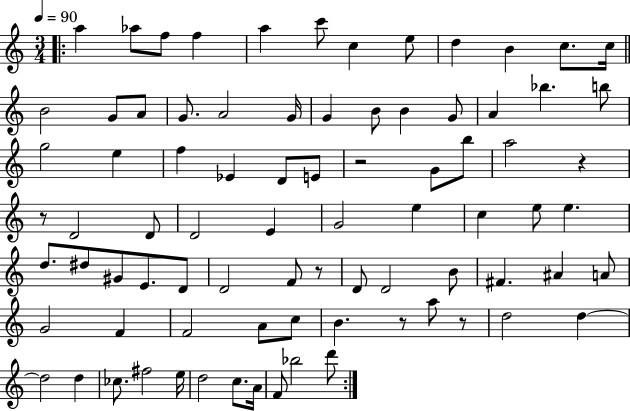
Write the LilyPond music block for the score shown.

{
  \clef treble
  \numericTimeSignature
  \time 3/4
  \key c \major
  \tempo 4 = 90
  \repeat volta 2 { \bar ".|:" a''4 aes''8 f''8 f''4 | a''4 c'''8 c''4 e''8 | d''4 b'4 c''8. c''16 | \bar "||" \break \key c \major b'2 g'8 a'8 | g'8. a'2 g'16 | g'4 b'8 b'4 g'8 | a'4 bes''4. b''8 | \break g''2 e''4 | f''4 ees'4 d'8 e'8 | r2 g'8 b''8 | a''2 r4 | \break r8 d'2 d'8 | d'2 e'4 | g'2 e''4 | c''4 e''8 e''4. | \break d''8. dis''8 gis'8 e'8. d'8 | d'2 f'8 r8 | d'8 d'2 b'8 | fis'4. ais'4 a'8 | \break g'2 f'4 | f'2 a'8 c''8 | b'4. r8 a''8 r8 | d''2 d''4~ | \break d''2 d''4 | ces''8. fis''2 e''16 | d''2 c''8. a'16 | f'8 bes''2 d'''8 | \break }
}